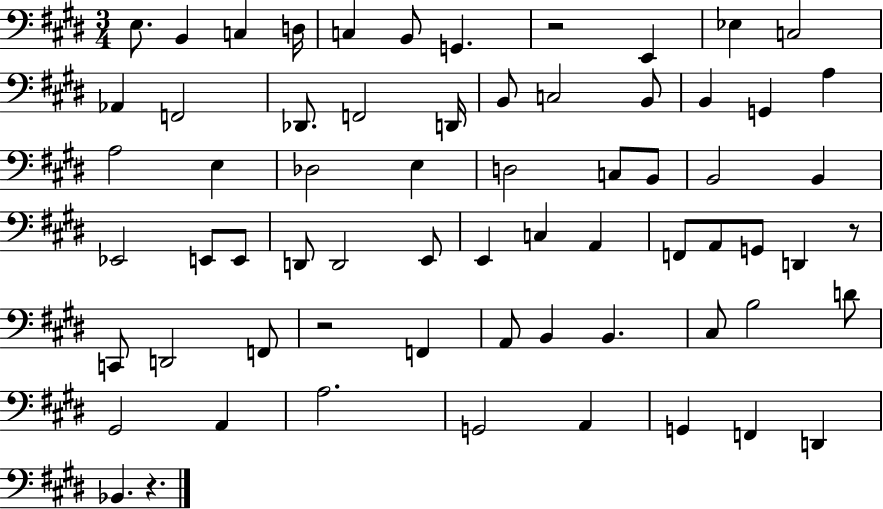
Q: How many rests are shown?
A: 4